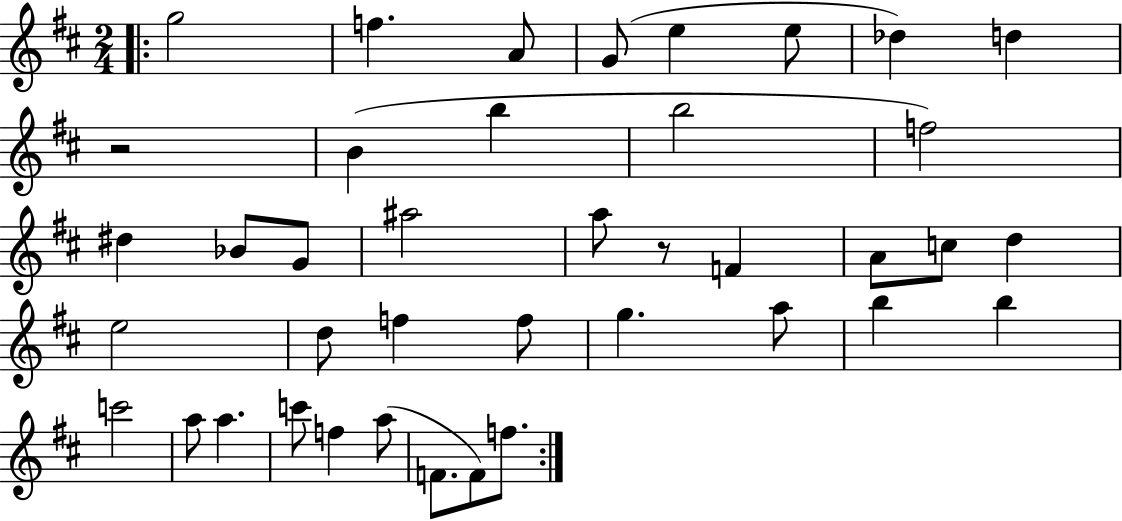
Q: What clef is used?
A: treble